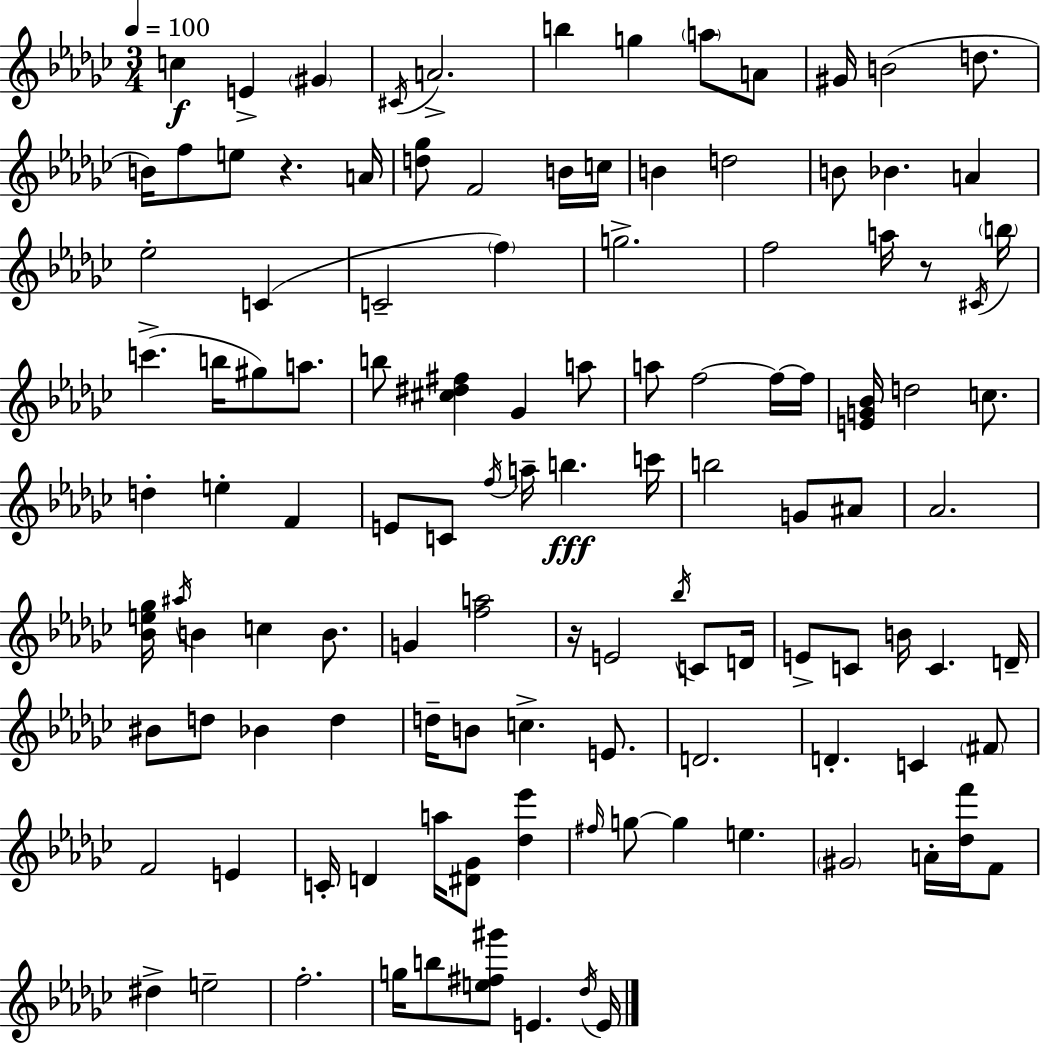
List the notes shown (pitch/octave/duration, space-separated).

C5/q E4/q G#4/q {C#4/s} A4/h. B5/q G5/q A5/e A4/e G#4/s B4/h D5/e. B4/s F5/e E5/e R/q. A4/s [D5,Gb5]/e F4/h B4/s C5/s B4/q D5/h B4/e Bb4/q. A4/q Eb5/h C4/q C4/h F5/q G5/h. F5/h A5/s R/e {C#4/s} B5/s C6/q. B5/s G#5/e A5/e. B5/e [C#5,D#5,F#5]/q Gb4/q A5/e A5/e F5/h F5/s F5/s [E4,G4,Bb4]/s D5/h C5/e. D5/q E5/q F4/q E4/e C4/e {F5/s} A5/s B5/q. C6/s B5/h G4/e A#4/e Ab4/h. [Bb4,E5,Gb5]/s {A#5/s} B4/q C5/q B4/e. G4/q [F5,A5]/h R/s E4/h {Bb5/s} C4/e D4/s E4/e C4/e B4/s C4/q. D4/s B#4/e D5/e Bb4/q D5/q D5/s B4/e C5/q. E4/e. D4/h. D4/q. C4/q F#4/e F4/h E4/q C4/s D4/q A5/s [D#4,Gb4]/e [Db5,Eb6]/q {F#5/s} G5/e G5/q E5/q. G#4/h A4/s [Db5,F6]/s F4/e D#5/q E5/h F5/h. G5/s B5/e [E5,F#5,G#6]/e E4/q. {Db5/s} E4/s